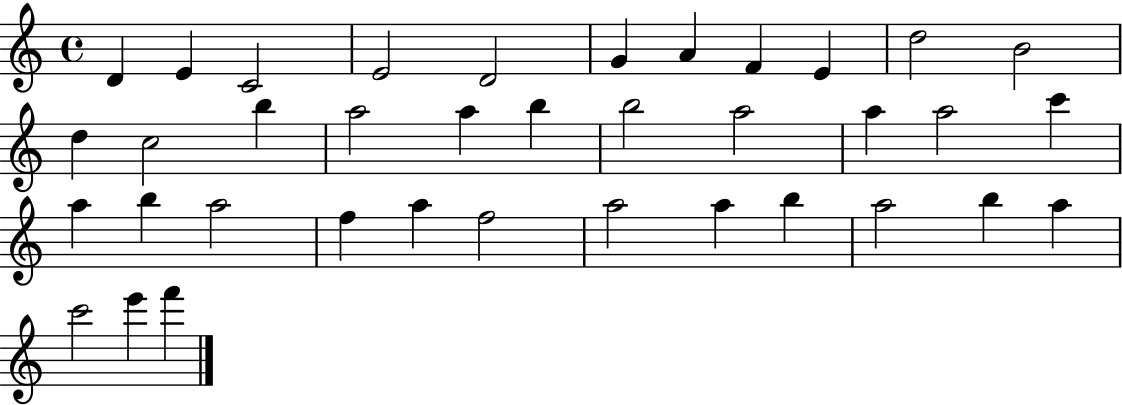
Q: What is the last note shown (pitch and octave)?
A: F6